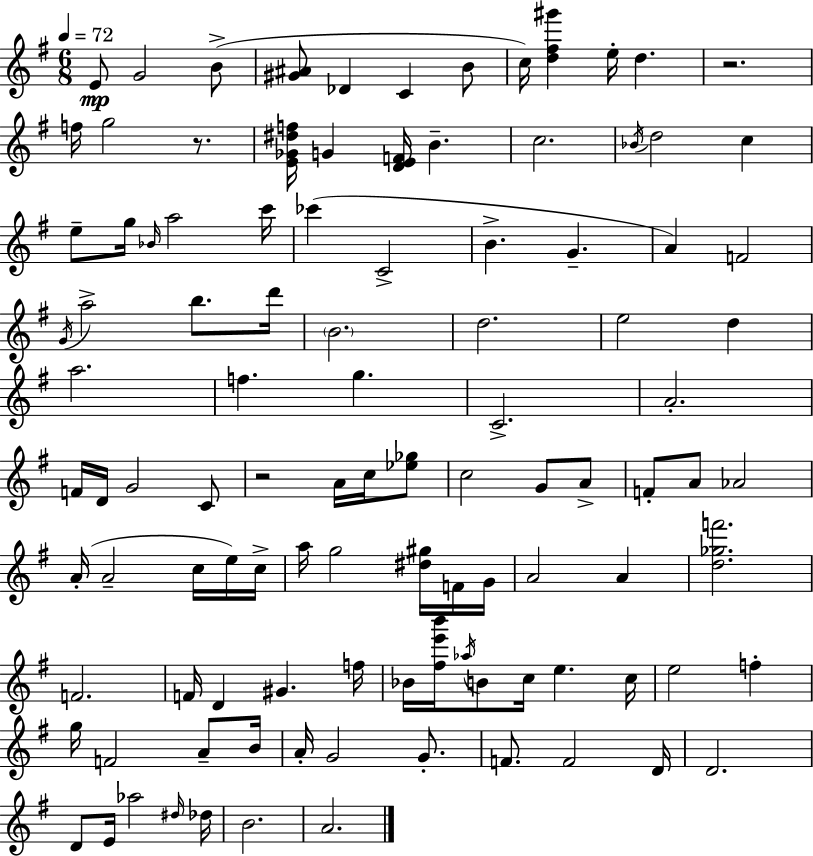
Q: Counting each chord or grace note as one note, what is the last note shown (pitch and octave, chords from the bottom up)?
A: A4